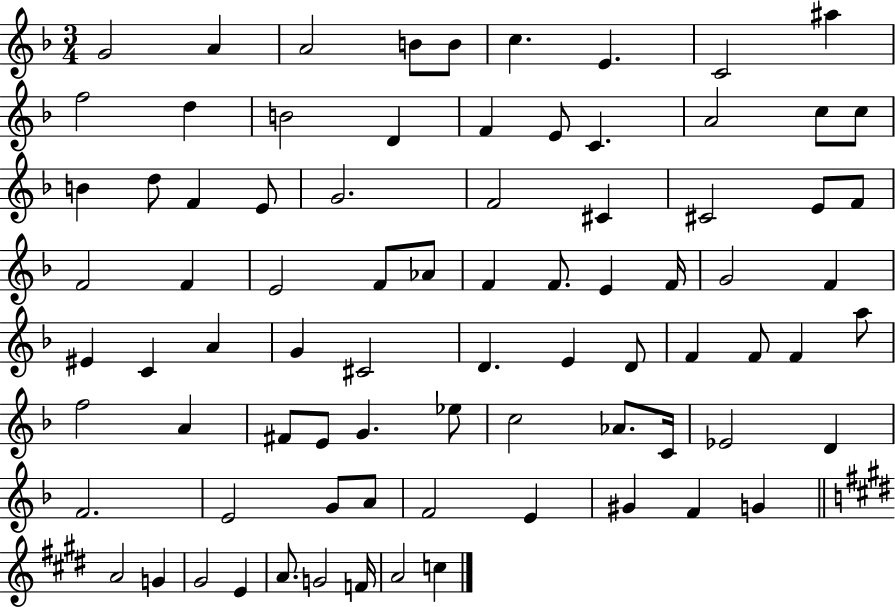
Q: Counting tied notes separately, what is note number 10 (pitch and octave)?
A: F5